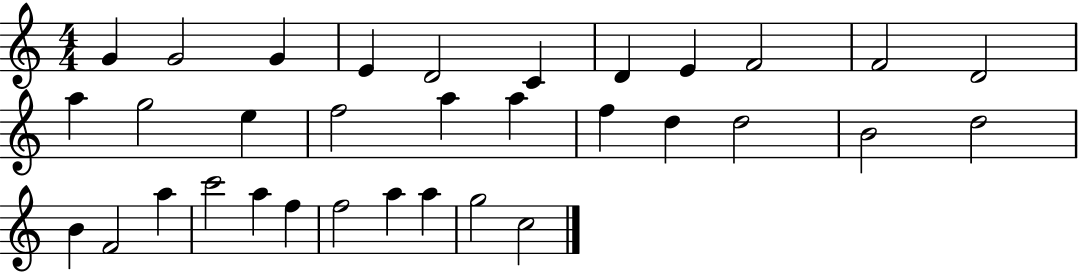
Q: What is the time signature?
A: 4/4